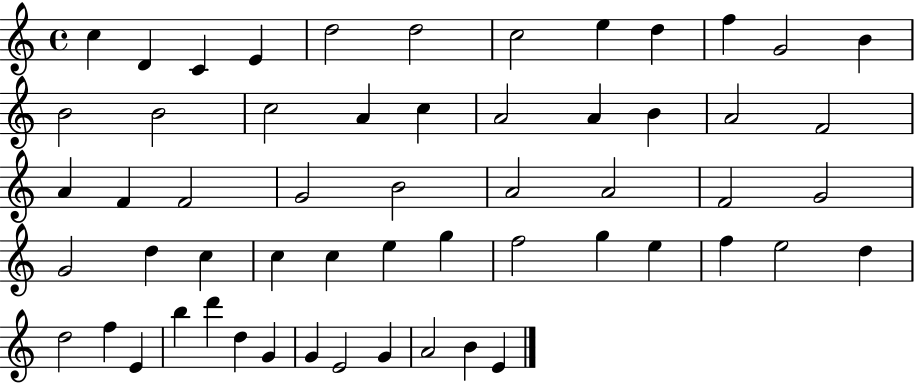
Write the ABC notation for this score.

X:1
T:
M:C
L:1/8
K:C
c2 D2 C2 E2 | d4 d4 | c4 e2 d2 | f2 G4 B2 |
B4 B4 | c4 A2 c2 | A4 A2 B2 | A4 F4 |
A2 F2 F4 | G4 B4 | A4 A4 | F4 G4 |
G4 d2 c2 | c2 c2 e2 g2 | f4 g2 e2 | f2 e4 d2 |
d4 f2 E2 | b2 d'2 d2 G2 | G2 E4 G2 | A4 B2 E2 |]